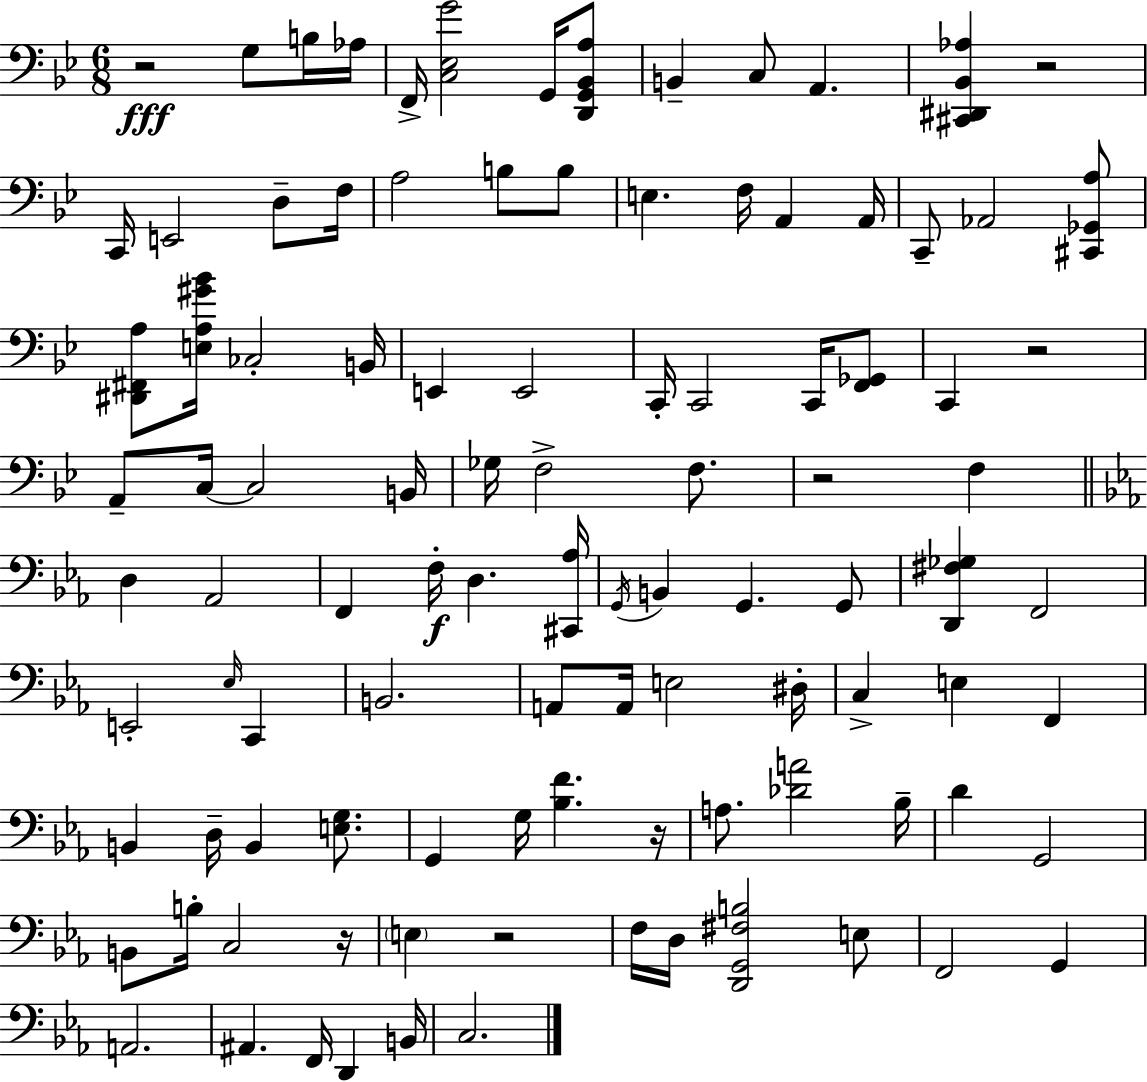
R/h G3/e B3/s Ab3/s F2/s [C3,Eb3,G4]/h G2/s [D2,G2,Bb2,A3]/e B2/q C3/e A2/q. [C#2,D#2,Bb2,Ab3]/q R/h C2/s E2/h D3/e F3/s A3/h B3/e B3/e E3/q. F3/s A2/q A2/s C2/e Ab2/h [C#2,Gb2,A3]/e [D#2,F#2,A3]/e [E3,A3,G#4,Bb4]/s Cb3/h B2/s E2/q E2/h C2/s C2/h C2/s [F2,Gb2]/e C2/q R/h A2/e C3/s C3/h B2/s Gb3/s F3/h F3/e. R/h F3/q D3/q Ab2/h F2/q F3/s D3/q. [C#2,Ab3]/s {G2/s} B2/q G2/q. G2/e [D2,F#3,Gb3]/q F2/h E2/h {Eb3/s} C2/q B2/h. A2/e A2/s E3/h D#3/s C3/q E3/q F2/q B2/q D3/s B2/q [E3,G3]/e. G2/q G3/s [Bb3,F4]/q. R/s A3/e. [Db4,A4]/h Bb3/s D4/q G2/h B2/e B3/s C3/h R/s E3/q R/h F3/s D3/s [D2,G2,F#3,B3]/h E3/e F2/h G2/q A2/h. A#2/q. F2/s D2/q B2/s C3/h.